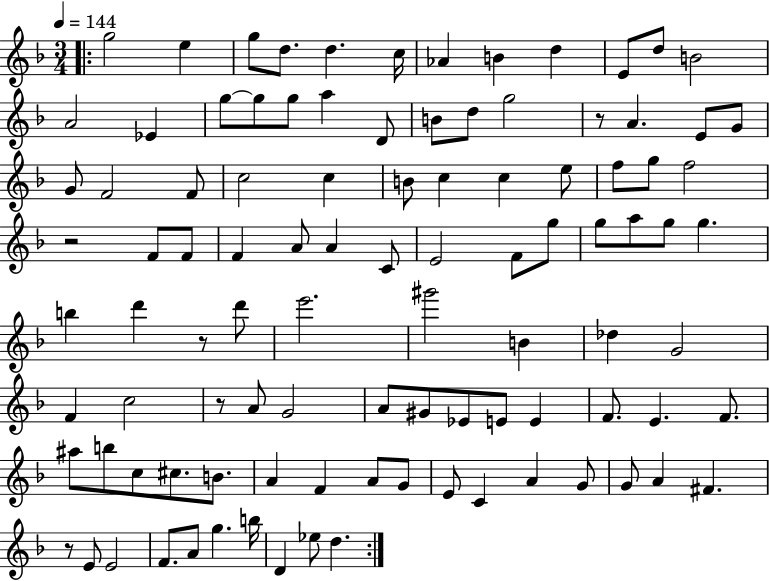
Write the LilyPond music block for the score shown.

{
  \clef treble
  \numericTimeSignature
  \time 3/4
  \key f \major
  \tempo 4 = 144
  \repeat volta 2 { \bar ".|:" g''2 e''4 | g''8 d''8. d''4. c''16 | aes'4 b'4 d''4 | e'8 d''8 b'2 | \break a'2 ees'4 | g''8~ g''8 g''8 a''4 d'8 | b'8 d''8 g''2 | r8 a'4. e'8 g'8 | \break g'8 f'2 f'8 | c''2 c''4 | b'8 c''4 c''4 e''8 | f''8 g''8 f''2 | \break r2 f'8 f'8 | f'4 a'8 a'4 c'8 | e'2 f'8 g''8 | g''8 a''8 g''8 g''4. | \break b''4 d'''4 r8 d'''8 | e'''2. | gis'''2 b'4 | des''4 g'2 | \break f'4 c''2 | r8 a'8 g'2 | a'8 gis'8 ees'8 e'8 e'4 | f'8. e'4. f'8. | \break ais''8 b''8 c''8 cis''8. b'8. | a'4 f'4 a'8 g'8 | e'8 c'4 a'4 g'8 | g'8 a'4 fis'4. | \break r8 e'8 e'2 | f'8. a'8 g''4. b''16 | d'4 ees''8 d''4. | }
}